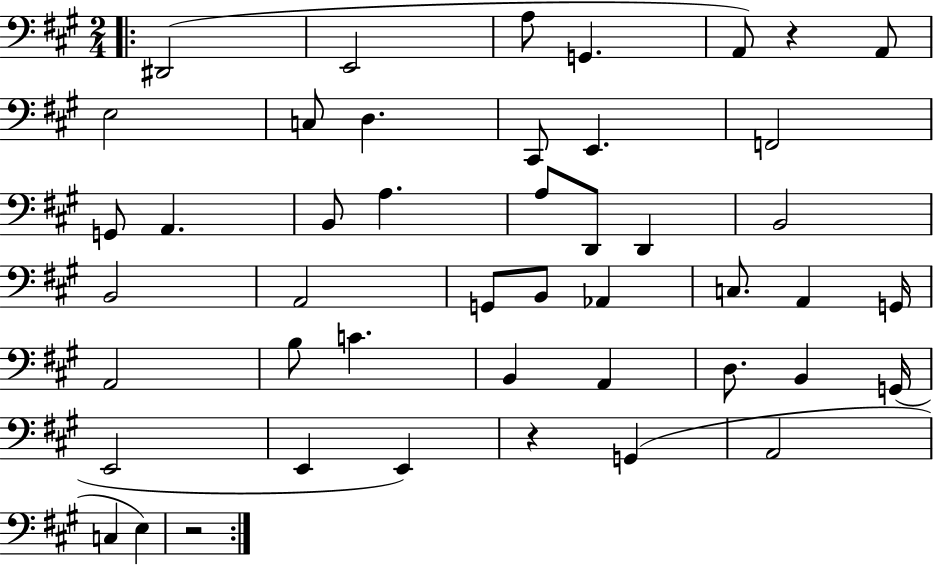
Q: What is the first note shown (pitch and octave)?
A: D#2